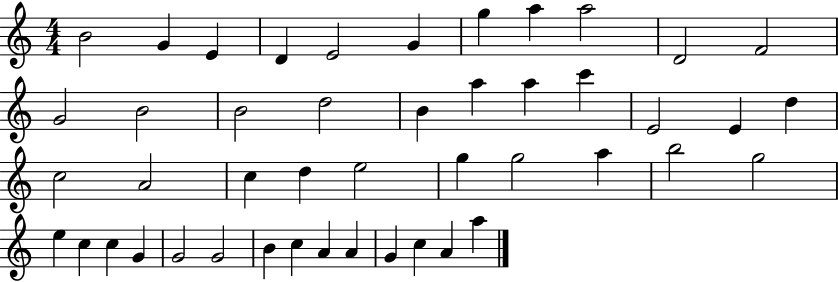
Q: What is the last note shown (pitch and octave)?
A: A5